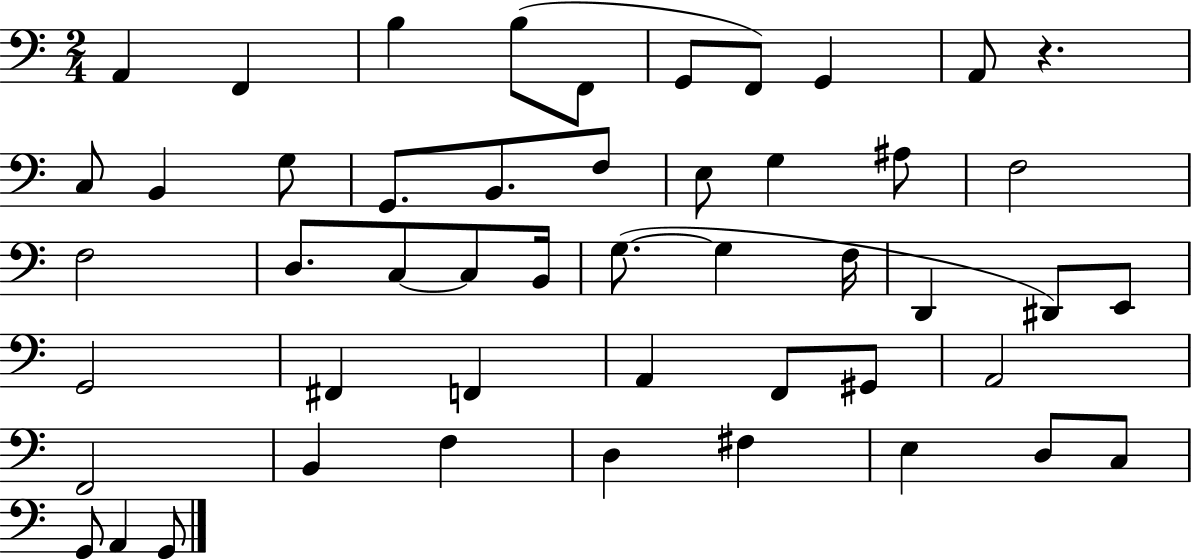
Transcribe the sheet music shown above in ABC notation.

X:1
T:
M:2/4
L:1/8
K:C clef=bass
A,,2 F,,2 | B,2 (B, F,, | G,, F,,) G,,2 | A,, z3 |
C, B,,2 G, | G,,3/2 B,,3/2 F, | E, G,2 ^A, | F,4 |
F,4 | D,3/2 C,- C, B,,/2 | (G,3/2- G,2 F,/2 | D,,2 ^D,,) E,, |
G,,4 | ^F,,2 =F,,2 | A,,2 F,, ^G,, | A,,4 |
F,,4 | B,,2 F,2 | D,2 ^F,2 | E,2 D, C, |
G,, A,,2 G,, |]